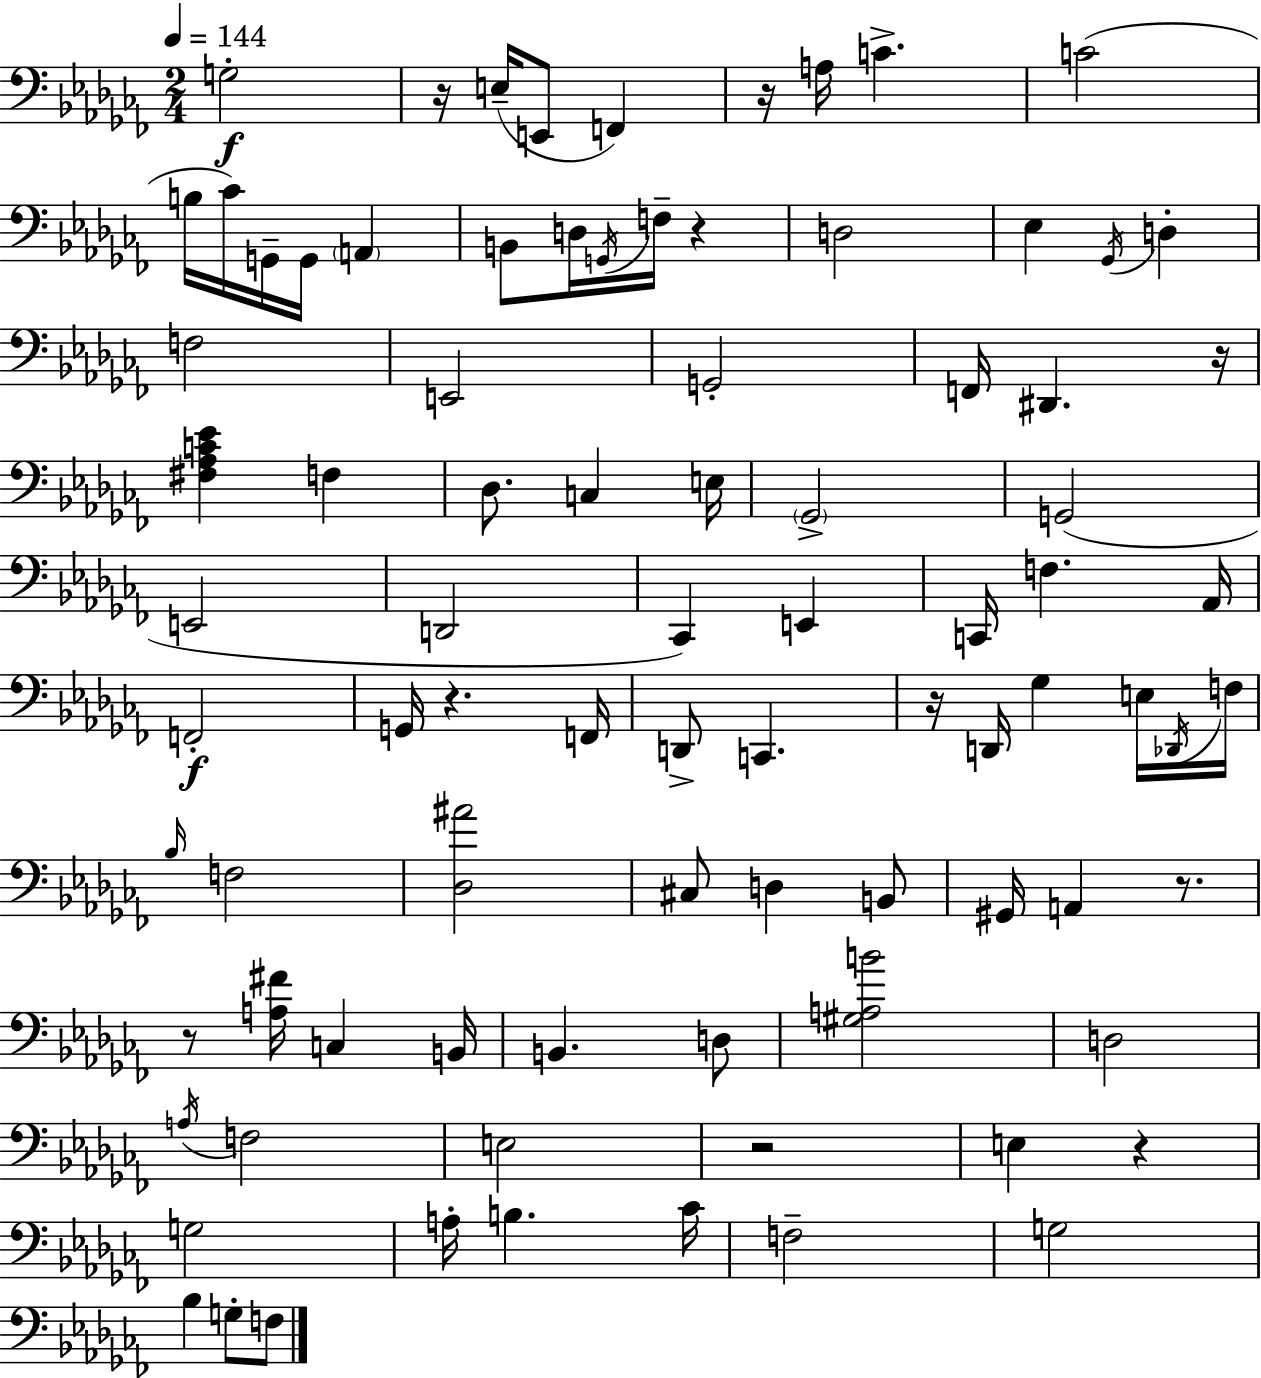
{
  \clef bass
  \numericTimeSignature
  \time 2/4
  \key aes \minor
  \tempo 4 = 144
  g2-.\f | r16 e16--( e,8 f,4) | r16 a16 c'4.-> | c'2( | \break b16 ces'16) g,16-- g,16 \parenthesize a,4 | b,8 d16 \acciaccatura { g,16 } f16-- r4 | d2 | ees4 \acciaccatura { ges,16 } d4-. | \break f2 | e,2 | g,2-. | f,16 dis,4. r16 | \break <fis aes c' ees'>4 f4 | des8. c4 e16 | \parenthesize ges,2-> | g,2( | \break e,2 | d,2 | ces,4) e,4 | c,16 f4. aes,16 | \break f,2-.\f | g,16 r4. f,16 | d,8-> c,4. | r16 d,16 ges4 e16 \acciaccatura { des,16 } f16 | \break \grace { bes16 } f2 | <des ais'>2 | cis8 d4 b,8 | gis,16 a,4 r8. | \break r8 <a fis'>16 c4 b,16 | b,4. d8 | <gis a b'>2 | d2 | \break \acciaccatura { a16 } f2 | e2 | r2 | e4 r4 | \break g2 | a16-. b4. ces'16 | f2-- | g2 | \break bes4 g8-. f8 | \bar "|."
}